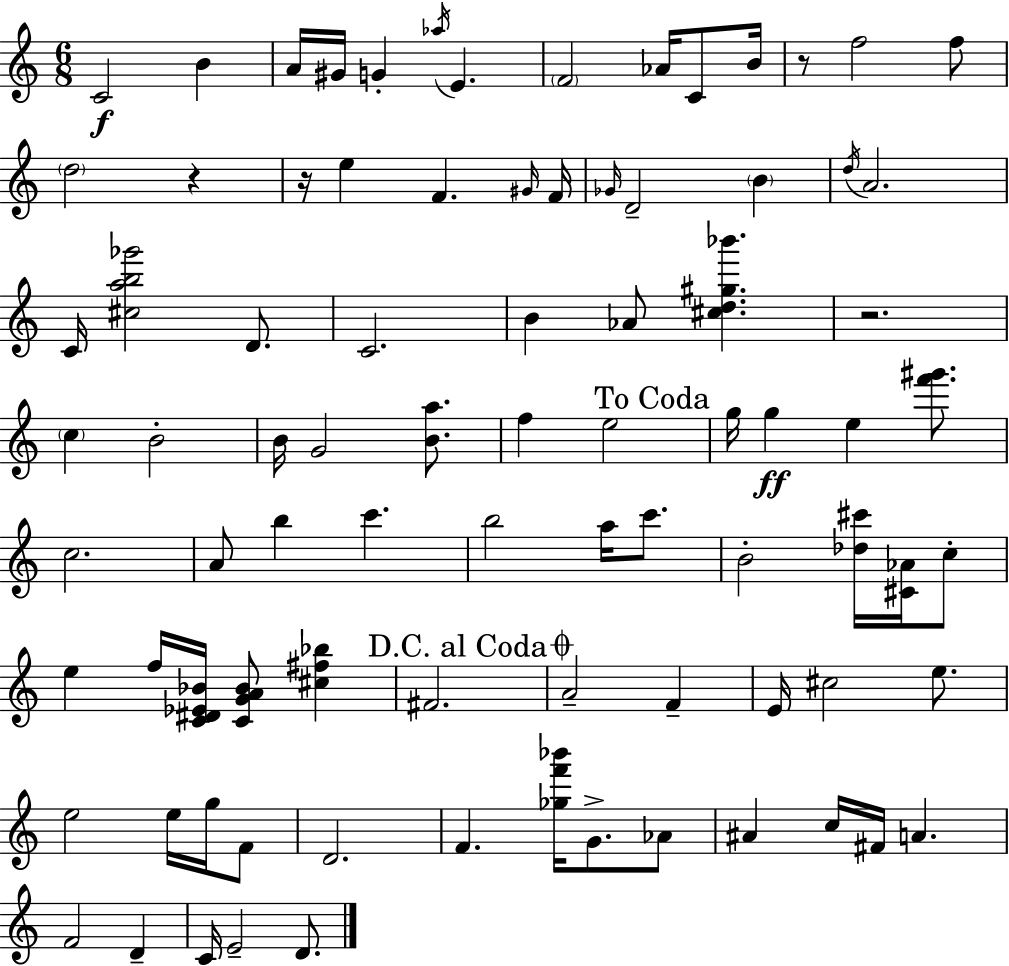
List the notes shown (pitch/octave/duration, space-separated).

C4/h B4/q A4/s G#4/s G4/q {Ab5/s} E4/q. F4/h Ab4/s C4/e B4/s R/e F5/h F5/e D5/h R/q R/s E5/q F4/q. {G#4/s} F4/s {Gb4/s} D4/h B4/q {D5/s} A4/h. C4/s [C#5,A5,B5,Gb6]/h D4/e. C4/h. B4/q Ab4/e [C#5,D5,G#5,Bb6]/q. R/h. C5/q B4/h B4/s G4/h [B4,A5]/e. F5/q E5/h G5/s G5/q E5/q [F6,G#6]/e. C5/h. A4/e B5/q C6/q. B5/h A5/s C6/e. B4/h [Db5,C#6]/s [C#4,Ab4]/s C5/e E5/q F5/s [C4,D#4,Eb4,Bb4]/s [C4,G4,A4,Bb4]/e [C#5,F#5,Bb5]/q F#4/h. A4/h F4/q E4/s C#5/h E5/e. E5/h E5/s G5/s F4/e D4/h. F4/q. [Gb5,F6,Bb6]/s G4/e. Ab4/e A#4/q C5/s F#4/s A4/q. F4/h D4/q C4/s E4/h D4/e.